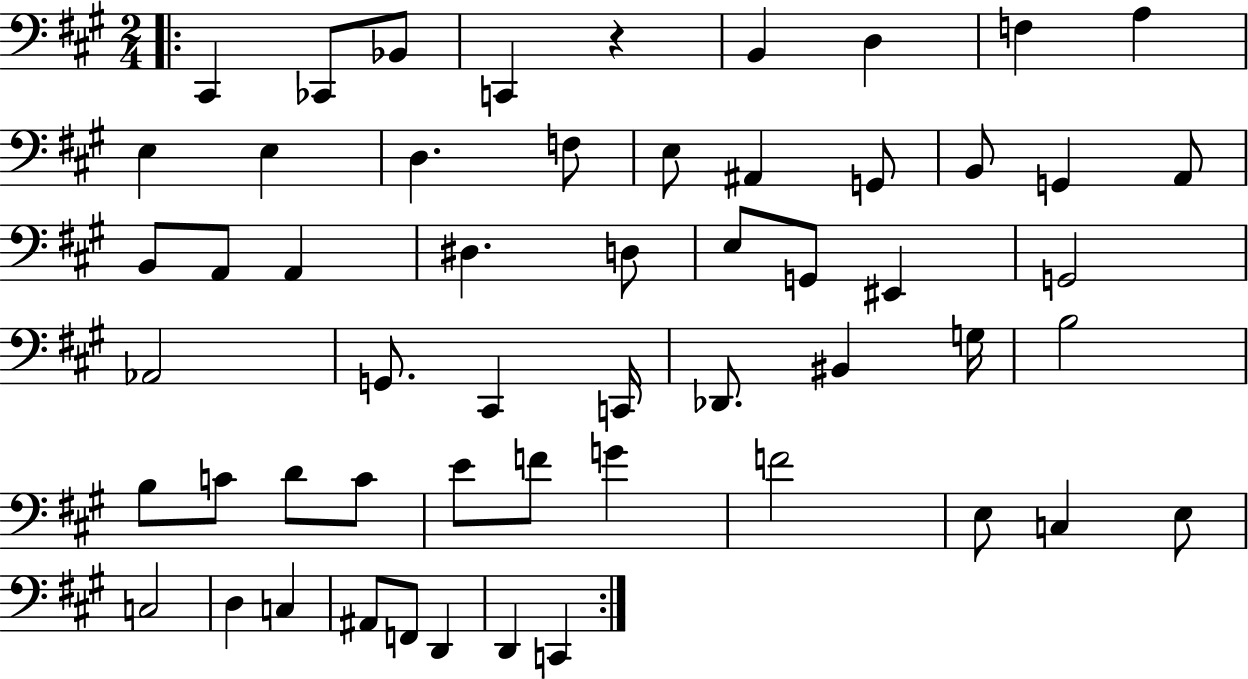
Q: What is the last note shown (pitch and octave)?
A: C2